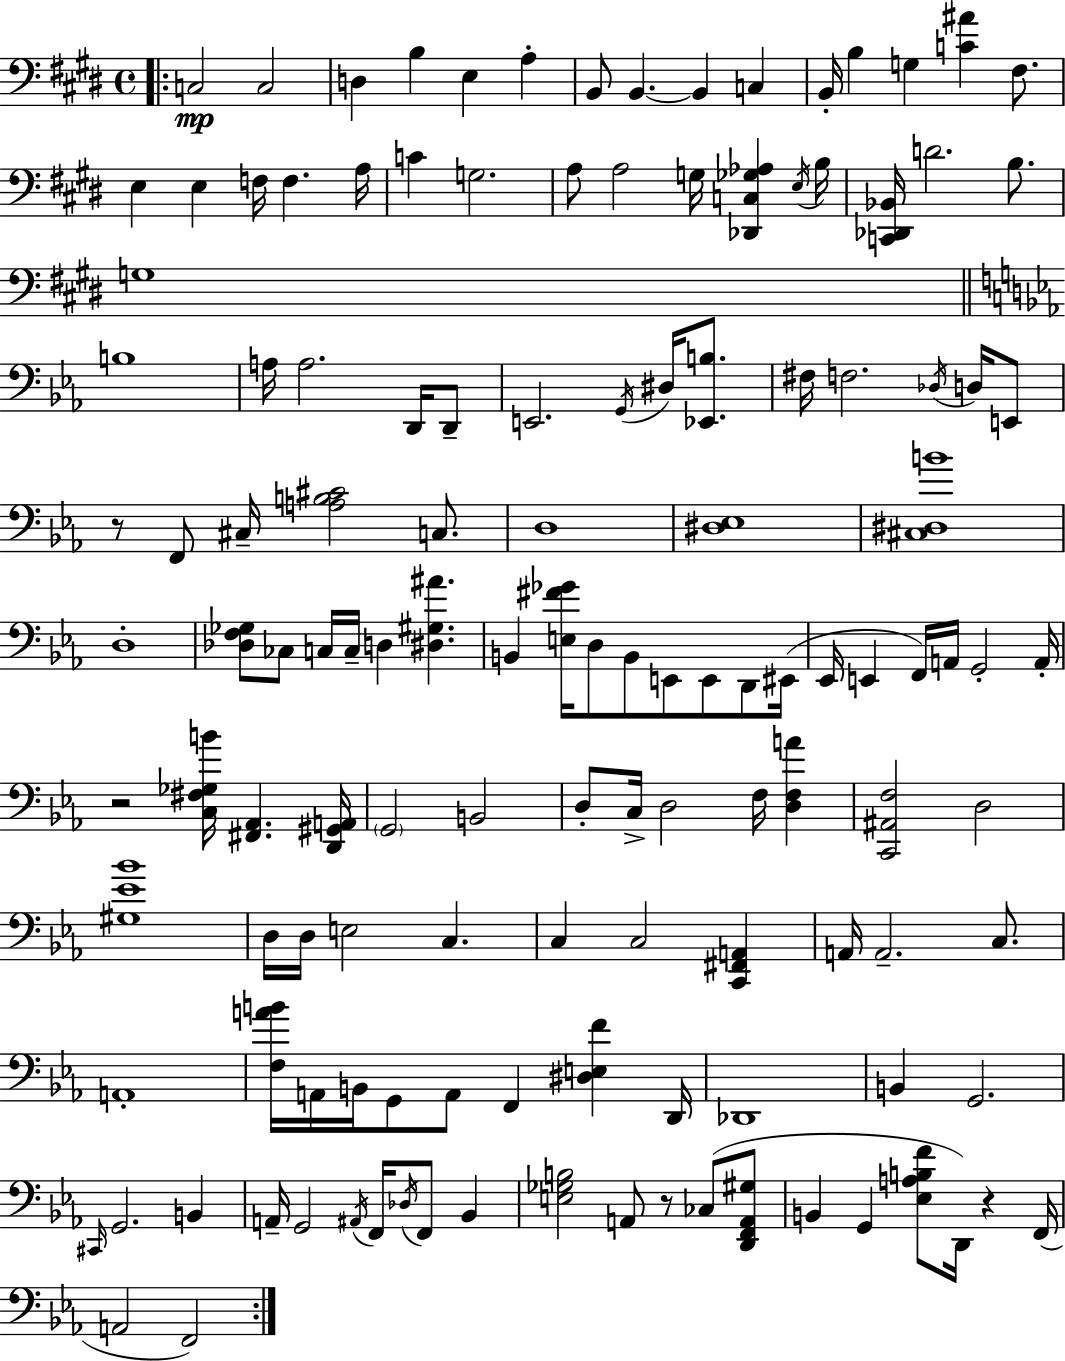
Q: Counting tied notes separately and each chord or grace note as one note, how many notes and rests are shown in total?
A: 134